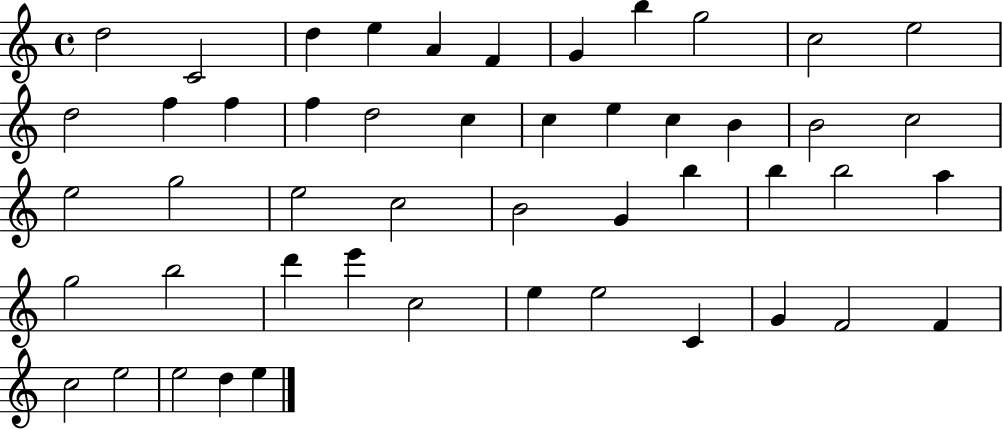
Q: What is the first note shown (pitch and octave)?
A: D5